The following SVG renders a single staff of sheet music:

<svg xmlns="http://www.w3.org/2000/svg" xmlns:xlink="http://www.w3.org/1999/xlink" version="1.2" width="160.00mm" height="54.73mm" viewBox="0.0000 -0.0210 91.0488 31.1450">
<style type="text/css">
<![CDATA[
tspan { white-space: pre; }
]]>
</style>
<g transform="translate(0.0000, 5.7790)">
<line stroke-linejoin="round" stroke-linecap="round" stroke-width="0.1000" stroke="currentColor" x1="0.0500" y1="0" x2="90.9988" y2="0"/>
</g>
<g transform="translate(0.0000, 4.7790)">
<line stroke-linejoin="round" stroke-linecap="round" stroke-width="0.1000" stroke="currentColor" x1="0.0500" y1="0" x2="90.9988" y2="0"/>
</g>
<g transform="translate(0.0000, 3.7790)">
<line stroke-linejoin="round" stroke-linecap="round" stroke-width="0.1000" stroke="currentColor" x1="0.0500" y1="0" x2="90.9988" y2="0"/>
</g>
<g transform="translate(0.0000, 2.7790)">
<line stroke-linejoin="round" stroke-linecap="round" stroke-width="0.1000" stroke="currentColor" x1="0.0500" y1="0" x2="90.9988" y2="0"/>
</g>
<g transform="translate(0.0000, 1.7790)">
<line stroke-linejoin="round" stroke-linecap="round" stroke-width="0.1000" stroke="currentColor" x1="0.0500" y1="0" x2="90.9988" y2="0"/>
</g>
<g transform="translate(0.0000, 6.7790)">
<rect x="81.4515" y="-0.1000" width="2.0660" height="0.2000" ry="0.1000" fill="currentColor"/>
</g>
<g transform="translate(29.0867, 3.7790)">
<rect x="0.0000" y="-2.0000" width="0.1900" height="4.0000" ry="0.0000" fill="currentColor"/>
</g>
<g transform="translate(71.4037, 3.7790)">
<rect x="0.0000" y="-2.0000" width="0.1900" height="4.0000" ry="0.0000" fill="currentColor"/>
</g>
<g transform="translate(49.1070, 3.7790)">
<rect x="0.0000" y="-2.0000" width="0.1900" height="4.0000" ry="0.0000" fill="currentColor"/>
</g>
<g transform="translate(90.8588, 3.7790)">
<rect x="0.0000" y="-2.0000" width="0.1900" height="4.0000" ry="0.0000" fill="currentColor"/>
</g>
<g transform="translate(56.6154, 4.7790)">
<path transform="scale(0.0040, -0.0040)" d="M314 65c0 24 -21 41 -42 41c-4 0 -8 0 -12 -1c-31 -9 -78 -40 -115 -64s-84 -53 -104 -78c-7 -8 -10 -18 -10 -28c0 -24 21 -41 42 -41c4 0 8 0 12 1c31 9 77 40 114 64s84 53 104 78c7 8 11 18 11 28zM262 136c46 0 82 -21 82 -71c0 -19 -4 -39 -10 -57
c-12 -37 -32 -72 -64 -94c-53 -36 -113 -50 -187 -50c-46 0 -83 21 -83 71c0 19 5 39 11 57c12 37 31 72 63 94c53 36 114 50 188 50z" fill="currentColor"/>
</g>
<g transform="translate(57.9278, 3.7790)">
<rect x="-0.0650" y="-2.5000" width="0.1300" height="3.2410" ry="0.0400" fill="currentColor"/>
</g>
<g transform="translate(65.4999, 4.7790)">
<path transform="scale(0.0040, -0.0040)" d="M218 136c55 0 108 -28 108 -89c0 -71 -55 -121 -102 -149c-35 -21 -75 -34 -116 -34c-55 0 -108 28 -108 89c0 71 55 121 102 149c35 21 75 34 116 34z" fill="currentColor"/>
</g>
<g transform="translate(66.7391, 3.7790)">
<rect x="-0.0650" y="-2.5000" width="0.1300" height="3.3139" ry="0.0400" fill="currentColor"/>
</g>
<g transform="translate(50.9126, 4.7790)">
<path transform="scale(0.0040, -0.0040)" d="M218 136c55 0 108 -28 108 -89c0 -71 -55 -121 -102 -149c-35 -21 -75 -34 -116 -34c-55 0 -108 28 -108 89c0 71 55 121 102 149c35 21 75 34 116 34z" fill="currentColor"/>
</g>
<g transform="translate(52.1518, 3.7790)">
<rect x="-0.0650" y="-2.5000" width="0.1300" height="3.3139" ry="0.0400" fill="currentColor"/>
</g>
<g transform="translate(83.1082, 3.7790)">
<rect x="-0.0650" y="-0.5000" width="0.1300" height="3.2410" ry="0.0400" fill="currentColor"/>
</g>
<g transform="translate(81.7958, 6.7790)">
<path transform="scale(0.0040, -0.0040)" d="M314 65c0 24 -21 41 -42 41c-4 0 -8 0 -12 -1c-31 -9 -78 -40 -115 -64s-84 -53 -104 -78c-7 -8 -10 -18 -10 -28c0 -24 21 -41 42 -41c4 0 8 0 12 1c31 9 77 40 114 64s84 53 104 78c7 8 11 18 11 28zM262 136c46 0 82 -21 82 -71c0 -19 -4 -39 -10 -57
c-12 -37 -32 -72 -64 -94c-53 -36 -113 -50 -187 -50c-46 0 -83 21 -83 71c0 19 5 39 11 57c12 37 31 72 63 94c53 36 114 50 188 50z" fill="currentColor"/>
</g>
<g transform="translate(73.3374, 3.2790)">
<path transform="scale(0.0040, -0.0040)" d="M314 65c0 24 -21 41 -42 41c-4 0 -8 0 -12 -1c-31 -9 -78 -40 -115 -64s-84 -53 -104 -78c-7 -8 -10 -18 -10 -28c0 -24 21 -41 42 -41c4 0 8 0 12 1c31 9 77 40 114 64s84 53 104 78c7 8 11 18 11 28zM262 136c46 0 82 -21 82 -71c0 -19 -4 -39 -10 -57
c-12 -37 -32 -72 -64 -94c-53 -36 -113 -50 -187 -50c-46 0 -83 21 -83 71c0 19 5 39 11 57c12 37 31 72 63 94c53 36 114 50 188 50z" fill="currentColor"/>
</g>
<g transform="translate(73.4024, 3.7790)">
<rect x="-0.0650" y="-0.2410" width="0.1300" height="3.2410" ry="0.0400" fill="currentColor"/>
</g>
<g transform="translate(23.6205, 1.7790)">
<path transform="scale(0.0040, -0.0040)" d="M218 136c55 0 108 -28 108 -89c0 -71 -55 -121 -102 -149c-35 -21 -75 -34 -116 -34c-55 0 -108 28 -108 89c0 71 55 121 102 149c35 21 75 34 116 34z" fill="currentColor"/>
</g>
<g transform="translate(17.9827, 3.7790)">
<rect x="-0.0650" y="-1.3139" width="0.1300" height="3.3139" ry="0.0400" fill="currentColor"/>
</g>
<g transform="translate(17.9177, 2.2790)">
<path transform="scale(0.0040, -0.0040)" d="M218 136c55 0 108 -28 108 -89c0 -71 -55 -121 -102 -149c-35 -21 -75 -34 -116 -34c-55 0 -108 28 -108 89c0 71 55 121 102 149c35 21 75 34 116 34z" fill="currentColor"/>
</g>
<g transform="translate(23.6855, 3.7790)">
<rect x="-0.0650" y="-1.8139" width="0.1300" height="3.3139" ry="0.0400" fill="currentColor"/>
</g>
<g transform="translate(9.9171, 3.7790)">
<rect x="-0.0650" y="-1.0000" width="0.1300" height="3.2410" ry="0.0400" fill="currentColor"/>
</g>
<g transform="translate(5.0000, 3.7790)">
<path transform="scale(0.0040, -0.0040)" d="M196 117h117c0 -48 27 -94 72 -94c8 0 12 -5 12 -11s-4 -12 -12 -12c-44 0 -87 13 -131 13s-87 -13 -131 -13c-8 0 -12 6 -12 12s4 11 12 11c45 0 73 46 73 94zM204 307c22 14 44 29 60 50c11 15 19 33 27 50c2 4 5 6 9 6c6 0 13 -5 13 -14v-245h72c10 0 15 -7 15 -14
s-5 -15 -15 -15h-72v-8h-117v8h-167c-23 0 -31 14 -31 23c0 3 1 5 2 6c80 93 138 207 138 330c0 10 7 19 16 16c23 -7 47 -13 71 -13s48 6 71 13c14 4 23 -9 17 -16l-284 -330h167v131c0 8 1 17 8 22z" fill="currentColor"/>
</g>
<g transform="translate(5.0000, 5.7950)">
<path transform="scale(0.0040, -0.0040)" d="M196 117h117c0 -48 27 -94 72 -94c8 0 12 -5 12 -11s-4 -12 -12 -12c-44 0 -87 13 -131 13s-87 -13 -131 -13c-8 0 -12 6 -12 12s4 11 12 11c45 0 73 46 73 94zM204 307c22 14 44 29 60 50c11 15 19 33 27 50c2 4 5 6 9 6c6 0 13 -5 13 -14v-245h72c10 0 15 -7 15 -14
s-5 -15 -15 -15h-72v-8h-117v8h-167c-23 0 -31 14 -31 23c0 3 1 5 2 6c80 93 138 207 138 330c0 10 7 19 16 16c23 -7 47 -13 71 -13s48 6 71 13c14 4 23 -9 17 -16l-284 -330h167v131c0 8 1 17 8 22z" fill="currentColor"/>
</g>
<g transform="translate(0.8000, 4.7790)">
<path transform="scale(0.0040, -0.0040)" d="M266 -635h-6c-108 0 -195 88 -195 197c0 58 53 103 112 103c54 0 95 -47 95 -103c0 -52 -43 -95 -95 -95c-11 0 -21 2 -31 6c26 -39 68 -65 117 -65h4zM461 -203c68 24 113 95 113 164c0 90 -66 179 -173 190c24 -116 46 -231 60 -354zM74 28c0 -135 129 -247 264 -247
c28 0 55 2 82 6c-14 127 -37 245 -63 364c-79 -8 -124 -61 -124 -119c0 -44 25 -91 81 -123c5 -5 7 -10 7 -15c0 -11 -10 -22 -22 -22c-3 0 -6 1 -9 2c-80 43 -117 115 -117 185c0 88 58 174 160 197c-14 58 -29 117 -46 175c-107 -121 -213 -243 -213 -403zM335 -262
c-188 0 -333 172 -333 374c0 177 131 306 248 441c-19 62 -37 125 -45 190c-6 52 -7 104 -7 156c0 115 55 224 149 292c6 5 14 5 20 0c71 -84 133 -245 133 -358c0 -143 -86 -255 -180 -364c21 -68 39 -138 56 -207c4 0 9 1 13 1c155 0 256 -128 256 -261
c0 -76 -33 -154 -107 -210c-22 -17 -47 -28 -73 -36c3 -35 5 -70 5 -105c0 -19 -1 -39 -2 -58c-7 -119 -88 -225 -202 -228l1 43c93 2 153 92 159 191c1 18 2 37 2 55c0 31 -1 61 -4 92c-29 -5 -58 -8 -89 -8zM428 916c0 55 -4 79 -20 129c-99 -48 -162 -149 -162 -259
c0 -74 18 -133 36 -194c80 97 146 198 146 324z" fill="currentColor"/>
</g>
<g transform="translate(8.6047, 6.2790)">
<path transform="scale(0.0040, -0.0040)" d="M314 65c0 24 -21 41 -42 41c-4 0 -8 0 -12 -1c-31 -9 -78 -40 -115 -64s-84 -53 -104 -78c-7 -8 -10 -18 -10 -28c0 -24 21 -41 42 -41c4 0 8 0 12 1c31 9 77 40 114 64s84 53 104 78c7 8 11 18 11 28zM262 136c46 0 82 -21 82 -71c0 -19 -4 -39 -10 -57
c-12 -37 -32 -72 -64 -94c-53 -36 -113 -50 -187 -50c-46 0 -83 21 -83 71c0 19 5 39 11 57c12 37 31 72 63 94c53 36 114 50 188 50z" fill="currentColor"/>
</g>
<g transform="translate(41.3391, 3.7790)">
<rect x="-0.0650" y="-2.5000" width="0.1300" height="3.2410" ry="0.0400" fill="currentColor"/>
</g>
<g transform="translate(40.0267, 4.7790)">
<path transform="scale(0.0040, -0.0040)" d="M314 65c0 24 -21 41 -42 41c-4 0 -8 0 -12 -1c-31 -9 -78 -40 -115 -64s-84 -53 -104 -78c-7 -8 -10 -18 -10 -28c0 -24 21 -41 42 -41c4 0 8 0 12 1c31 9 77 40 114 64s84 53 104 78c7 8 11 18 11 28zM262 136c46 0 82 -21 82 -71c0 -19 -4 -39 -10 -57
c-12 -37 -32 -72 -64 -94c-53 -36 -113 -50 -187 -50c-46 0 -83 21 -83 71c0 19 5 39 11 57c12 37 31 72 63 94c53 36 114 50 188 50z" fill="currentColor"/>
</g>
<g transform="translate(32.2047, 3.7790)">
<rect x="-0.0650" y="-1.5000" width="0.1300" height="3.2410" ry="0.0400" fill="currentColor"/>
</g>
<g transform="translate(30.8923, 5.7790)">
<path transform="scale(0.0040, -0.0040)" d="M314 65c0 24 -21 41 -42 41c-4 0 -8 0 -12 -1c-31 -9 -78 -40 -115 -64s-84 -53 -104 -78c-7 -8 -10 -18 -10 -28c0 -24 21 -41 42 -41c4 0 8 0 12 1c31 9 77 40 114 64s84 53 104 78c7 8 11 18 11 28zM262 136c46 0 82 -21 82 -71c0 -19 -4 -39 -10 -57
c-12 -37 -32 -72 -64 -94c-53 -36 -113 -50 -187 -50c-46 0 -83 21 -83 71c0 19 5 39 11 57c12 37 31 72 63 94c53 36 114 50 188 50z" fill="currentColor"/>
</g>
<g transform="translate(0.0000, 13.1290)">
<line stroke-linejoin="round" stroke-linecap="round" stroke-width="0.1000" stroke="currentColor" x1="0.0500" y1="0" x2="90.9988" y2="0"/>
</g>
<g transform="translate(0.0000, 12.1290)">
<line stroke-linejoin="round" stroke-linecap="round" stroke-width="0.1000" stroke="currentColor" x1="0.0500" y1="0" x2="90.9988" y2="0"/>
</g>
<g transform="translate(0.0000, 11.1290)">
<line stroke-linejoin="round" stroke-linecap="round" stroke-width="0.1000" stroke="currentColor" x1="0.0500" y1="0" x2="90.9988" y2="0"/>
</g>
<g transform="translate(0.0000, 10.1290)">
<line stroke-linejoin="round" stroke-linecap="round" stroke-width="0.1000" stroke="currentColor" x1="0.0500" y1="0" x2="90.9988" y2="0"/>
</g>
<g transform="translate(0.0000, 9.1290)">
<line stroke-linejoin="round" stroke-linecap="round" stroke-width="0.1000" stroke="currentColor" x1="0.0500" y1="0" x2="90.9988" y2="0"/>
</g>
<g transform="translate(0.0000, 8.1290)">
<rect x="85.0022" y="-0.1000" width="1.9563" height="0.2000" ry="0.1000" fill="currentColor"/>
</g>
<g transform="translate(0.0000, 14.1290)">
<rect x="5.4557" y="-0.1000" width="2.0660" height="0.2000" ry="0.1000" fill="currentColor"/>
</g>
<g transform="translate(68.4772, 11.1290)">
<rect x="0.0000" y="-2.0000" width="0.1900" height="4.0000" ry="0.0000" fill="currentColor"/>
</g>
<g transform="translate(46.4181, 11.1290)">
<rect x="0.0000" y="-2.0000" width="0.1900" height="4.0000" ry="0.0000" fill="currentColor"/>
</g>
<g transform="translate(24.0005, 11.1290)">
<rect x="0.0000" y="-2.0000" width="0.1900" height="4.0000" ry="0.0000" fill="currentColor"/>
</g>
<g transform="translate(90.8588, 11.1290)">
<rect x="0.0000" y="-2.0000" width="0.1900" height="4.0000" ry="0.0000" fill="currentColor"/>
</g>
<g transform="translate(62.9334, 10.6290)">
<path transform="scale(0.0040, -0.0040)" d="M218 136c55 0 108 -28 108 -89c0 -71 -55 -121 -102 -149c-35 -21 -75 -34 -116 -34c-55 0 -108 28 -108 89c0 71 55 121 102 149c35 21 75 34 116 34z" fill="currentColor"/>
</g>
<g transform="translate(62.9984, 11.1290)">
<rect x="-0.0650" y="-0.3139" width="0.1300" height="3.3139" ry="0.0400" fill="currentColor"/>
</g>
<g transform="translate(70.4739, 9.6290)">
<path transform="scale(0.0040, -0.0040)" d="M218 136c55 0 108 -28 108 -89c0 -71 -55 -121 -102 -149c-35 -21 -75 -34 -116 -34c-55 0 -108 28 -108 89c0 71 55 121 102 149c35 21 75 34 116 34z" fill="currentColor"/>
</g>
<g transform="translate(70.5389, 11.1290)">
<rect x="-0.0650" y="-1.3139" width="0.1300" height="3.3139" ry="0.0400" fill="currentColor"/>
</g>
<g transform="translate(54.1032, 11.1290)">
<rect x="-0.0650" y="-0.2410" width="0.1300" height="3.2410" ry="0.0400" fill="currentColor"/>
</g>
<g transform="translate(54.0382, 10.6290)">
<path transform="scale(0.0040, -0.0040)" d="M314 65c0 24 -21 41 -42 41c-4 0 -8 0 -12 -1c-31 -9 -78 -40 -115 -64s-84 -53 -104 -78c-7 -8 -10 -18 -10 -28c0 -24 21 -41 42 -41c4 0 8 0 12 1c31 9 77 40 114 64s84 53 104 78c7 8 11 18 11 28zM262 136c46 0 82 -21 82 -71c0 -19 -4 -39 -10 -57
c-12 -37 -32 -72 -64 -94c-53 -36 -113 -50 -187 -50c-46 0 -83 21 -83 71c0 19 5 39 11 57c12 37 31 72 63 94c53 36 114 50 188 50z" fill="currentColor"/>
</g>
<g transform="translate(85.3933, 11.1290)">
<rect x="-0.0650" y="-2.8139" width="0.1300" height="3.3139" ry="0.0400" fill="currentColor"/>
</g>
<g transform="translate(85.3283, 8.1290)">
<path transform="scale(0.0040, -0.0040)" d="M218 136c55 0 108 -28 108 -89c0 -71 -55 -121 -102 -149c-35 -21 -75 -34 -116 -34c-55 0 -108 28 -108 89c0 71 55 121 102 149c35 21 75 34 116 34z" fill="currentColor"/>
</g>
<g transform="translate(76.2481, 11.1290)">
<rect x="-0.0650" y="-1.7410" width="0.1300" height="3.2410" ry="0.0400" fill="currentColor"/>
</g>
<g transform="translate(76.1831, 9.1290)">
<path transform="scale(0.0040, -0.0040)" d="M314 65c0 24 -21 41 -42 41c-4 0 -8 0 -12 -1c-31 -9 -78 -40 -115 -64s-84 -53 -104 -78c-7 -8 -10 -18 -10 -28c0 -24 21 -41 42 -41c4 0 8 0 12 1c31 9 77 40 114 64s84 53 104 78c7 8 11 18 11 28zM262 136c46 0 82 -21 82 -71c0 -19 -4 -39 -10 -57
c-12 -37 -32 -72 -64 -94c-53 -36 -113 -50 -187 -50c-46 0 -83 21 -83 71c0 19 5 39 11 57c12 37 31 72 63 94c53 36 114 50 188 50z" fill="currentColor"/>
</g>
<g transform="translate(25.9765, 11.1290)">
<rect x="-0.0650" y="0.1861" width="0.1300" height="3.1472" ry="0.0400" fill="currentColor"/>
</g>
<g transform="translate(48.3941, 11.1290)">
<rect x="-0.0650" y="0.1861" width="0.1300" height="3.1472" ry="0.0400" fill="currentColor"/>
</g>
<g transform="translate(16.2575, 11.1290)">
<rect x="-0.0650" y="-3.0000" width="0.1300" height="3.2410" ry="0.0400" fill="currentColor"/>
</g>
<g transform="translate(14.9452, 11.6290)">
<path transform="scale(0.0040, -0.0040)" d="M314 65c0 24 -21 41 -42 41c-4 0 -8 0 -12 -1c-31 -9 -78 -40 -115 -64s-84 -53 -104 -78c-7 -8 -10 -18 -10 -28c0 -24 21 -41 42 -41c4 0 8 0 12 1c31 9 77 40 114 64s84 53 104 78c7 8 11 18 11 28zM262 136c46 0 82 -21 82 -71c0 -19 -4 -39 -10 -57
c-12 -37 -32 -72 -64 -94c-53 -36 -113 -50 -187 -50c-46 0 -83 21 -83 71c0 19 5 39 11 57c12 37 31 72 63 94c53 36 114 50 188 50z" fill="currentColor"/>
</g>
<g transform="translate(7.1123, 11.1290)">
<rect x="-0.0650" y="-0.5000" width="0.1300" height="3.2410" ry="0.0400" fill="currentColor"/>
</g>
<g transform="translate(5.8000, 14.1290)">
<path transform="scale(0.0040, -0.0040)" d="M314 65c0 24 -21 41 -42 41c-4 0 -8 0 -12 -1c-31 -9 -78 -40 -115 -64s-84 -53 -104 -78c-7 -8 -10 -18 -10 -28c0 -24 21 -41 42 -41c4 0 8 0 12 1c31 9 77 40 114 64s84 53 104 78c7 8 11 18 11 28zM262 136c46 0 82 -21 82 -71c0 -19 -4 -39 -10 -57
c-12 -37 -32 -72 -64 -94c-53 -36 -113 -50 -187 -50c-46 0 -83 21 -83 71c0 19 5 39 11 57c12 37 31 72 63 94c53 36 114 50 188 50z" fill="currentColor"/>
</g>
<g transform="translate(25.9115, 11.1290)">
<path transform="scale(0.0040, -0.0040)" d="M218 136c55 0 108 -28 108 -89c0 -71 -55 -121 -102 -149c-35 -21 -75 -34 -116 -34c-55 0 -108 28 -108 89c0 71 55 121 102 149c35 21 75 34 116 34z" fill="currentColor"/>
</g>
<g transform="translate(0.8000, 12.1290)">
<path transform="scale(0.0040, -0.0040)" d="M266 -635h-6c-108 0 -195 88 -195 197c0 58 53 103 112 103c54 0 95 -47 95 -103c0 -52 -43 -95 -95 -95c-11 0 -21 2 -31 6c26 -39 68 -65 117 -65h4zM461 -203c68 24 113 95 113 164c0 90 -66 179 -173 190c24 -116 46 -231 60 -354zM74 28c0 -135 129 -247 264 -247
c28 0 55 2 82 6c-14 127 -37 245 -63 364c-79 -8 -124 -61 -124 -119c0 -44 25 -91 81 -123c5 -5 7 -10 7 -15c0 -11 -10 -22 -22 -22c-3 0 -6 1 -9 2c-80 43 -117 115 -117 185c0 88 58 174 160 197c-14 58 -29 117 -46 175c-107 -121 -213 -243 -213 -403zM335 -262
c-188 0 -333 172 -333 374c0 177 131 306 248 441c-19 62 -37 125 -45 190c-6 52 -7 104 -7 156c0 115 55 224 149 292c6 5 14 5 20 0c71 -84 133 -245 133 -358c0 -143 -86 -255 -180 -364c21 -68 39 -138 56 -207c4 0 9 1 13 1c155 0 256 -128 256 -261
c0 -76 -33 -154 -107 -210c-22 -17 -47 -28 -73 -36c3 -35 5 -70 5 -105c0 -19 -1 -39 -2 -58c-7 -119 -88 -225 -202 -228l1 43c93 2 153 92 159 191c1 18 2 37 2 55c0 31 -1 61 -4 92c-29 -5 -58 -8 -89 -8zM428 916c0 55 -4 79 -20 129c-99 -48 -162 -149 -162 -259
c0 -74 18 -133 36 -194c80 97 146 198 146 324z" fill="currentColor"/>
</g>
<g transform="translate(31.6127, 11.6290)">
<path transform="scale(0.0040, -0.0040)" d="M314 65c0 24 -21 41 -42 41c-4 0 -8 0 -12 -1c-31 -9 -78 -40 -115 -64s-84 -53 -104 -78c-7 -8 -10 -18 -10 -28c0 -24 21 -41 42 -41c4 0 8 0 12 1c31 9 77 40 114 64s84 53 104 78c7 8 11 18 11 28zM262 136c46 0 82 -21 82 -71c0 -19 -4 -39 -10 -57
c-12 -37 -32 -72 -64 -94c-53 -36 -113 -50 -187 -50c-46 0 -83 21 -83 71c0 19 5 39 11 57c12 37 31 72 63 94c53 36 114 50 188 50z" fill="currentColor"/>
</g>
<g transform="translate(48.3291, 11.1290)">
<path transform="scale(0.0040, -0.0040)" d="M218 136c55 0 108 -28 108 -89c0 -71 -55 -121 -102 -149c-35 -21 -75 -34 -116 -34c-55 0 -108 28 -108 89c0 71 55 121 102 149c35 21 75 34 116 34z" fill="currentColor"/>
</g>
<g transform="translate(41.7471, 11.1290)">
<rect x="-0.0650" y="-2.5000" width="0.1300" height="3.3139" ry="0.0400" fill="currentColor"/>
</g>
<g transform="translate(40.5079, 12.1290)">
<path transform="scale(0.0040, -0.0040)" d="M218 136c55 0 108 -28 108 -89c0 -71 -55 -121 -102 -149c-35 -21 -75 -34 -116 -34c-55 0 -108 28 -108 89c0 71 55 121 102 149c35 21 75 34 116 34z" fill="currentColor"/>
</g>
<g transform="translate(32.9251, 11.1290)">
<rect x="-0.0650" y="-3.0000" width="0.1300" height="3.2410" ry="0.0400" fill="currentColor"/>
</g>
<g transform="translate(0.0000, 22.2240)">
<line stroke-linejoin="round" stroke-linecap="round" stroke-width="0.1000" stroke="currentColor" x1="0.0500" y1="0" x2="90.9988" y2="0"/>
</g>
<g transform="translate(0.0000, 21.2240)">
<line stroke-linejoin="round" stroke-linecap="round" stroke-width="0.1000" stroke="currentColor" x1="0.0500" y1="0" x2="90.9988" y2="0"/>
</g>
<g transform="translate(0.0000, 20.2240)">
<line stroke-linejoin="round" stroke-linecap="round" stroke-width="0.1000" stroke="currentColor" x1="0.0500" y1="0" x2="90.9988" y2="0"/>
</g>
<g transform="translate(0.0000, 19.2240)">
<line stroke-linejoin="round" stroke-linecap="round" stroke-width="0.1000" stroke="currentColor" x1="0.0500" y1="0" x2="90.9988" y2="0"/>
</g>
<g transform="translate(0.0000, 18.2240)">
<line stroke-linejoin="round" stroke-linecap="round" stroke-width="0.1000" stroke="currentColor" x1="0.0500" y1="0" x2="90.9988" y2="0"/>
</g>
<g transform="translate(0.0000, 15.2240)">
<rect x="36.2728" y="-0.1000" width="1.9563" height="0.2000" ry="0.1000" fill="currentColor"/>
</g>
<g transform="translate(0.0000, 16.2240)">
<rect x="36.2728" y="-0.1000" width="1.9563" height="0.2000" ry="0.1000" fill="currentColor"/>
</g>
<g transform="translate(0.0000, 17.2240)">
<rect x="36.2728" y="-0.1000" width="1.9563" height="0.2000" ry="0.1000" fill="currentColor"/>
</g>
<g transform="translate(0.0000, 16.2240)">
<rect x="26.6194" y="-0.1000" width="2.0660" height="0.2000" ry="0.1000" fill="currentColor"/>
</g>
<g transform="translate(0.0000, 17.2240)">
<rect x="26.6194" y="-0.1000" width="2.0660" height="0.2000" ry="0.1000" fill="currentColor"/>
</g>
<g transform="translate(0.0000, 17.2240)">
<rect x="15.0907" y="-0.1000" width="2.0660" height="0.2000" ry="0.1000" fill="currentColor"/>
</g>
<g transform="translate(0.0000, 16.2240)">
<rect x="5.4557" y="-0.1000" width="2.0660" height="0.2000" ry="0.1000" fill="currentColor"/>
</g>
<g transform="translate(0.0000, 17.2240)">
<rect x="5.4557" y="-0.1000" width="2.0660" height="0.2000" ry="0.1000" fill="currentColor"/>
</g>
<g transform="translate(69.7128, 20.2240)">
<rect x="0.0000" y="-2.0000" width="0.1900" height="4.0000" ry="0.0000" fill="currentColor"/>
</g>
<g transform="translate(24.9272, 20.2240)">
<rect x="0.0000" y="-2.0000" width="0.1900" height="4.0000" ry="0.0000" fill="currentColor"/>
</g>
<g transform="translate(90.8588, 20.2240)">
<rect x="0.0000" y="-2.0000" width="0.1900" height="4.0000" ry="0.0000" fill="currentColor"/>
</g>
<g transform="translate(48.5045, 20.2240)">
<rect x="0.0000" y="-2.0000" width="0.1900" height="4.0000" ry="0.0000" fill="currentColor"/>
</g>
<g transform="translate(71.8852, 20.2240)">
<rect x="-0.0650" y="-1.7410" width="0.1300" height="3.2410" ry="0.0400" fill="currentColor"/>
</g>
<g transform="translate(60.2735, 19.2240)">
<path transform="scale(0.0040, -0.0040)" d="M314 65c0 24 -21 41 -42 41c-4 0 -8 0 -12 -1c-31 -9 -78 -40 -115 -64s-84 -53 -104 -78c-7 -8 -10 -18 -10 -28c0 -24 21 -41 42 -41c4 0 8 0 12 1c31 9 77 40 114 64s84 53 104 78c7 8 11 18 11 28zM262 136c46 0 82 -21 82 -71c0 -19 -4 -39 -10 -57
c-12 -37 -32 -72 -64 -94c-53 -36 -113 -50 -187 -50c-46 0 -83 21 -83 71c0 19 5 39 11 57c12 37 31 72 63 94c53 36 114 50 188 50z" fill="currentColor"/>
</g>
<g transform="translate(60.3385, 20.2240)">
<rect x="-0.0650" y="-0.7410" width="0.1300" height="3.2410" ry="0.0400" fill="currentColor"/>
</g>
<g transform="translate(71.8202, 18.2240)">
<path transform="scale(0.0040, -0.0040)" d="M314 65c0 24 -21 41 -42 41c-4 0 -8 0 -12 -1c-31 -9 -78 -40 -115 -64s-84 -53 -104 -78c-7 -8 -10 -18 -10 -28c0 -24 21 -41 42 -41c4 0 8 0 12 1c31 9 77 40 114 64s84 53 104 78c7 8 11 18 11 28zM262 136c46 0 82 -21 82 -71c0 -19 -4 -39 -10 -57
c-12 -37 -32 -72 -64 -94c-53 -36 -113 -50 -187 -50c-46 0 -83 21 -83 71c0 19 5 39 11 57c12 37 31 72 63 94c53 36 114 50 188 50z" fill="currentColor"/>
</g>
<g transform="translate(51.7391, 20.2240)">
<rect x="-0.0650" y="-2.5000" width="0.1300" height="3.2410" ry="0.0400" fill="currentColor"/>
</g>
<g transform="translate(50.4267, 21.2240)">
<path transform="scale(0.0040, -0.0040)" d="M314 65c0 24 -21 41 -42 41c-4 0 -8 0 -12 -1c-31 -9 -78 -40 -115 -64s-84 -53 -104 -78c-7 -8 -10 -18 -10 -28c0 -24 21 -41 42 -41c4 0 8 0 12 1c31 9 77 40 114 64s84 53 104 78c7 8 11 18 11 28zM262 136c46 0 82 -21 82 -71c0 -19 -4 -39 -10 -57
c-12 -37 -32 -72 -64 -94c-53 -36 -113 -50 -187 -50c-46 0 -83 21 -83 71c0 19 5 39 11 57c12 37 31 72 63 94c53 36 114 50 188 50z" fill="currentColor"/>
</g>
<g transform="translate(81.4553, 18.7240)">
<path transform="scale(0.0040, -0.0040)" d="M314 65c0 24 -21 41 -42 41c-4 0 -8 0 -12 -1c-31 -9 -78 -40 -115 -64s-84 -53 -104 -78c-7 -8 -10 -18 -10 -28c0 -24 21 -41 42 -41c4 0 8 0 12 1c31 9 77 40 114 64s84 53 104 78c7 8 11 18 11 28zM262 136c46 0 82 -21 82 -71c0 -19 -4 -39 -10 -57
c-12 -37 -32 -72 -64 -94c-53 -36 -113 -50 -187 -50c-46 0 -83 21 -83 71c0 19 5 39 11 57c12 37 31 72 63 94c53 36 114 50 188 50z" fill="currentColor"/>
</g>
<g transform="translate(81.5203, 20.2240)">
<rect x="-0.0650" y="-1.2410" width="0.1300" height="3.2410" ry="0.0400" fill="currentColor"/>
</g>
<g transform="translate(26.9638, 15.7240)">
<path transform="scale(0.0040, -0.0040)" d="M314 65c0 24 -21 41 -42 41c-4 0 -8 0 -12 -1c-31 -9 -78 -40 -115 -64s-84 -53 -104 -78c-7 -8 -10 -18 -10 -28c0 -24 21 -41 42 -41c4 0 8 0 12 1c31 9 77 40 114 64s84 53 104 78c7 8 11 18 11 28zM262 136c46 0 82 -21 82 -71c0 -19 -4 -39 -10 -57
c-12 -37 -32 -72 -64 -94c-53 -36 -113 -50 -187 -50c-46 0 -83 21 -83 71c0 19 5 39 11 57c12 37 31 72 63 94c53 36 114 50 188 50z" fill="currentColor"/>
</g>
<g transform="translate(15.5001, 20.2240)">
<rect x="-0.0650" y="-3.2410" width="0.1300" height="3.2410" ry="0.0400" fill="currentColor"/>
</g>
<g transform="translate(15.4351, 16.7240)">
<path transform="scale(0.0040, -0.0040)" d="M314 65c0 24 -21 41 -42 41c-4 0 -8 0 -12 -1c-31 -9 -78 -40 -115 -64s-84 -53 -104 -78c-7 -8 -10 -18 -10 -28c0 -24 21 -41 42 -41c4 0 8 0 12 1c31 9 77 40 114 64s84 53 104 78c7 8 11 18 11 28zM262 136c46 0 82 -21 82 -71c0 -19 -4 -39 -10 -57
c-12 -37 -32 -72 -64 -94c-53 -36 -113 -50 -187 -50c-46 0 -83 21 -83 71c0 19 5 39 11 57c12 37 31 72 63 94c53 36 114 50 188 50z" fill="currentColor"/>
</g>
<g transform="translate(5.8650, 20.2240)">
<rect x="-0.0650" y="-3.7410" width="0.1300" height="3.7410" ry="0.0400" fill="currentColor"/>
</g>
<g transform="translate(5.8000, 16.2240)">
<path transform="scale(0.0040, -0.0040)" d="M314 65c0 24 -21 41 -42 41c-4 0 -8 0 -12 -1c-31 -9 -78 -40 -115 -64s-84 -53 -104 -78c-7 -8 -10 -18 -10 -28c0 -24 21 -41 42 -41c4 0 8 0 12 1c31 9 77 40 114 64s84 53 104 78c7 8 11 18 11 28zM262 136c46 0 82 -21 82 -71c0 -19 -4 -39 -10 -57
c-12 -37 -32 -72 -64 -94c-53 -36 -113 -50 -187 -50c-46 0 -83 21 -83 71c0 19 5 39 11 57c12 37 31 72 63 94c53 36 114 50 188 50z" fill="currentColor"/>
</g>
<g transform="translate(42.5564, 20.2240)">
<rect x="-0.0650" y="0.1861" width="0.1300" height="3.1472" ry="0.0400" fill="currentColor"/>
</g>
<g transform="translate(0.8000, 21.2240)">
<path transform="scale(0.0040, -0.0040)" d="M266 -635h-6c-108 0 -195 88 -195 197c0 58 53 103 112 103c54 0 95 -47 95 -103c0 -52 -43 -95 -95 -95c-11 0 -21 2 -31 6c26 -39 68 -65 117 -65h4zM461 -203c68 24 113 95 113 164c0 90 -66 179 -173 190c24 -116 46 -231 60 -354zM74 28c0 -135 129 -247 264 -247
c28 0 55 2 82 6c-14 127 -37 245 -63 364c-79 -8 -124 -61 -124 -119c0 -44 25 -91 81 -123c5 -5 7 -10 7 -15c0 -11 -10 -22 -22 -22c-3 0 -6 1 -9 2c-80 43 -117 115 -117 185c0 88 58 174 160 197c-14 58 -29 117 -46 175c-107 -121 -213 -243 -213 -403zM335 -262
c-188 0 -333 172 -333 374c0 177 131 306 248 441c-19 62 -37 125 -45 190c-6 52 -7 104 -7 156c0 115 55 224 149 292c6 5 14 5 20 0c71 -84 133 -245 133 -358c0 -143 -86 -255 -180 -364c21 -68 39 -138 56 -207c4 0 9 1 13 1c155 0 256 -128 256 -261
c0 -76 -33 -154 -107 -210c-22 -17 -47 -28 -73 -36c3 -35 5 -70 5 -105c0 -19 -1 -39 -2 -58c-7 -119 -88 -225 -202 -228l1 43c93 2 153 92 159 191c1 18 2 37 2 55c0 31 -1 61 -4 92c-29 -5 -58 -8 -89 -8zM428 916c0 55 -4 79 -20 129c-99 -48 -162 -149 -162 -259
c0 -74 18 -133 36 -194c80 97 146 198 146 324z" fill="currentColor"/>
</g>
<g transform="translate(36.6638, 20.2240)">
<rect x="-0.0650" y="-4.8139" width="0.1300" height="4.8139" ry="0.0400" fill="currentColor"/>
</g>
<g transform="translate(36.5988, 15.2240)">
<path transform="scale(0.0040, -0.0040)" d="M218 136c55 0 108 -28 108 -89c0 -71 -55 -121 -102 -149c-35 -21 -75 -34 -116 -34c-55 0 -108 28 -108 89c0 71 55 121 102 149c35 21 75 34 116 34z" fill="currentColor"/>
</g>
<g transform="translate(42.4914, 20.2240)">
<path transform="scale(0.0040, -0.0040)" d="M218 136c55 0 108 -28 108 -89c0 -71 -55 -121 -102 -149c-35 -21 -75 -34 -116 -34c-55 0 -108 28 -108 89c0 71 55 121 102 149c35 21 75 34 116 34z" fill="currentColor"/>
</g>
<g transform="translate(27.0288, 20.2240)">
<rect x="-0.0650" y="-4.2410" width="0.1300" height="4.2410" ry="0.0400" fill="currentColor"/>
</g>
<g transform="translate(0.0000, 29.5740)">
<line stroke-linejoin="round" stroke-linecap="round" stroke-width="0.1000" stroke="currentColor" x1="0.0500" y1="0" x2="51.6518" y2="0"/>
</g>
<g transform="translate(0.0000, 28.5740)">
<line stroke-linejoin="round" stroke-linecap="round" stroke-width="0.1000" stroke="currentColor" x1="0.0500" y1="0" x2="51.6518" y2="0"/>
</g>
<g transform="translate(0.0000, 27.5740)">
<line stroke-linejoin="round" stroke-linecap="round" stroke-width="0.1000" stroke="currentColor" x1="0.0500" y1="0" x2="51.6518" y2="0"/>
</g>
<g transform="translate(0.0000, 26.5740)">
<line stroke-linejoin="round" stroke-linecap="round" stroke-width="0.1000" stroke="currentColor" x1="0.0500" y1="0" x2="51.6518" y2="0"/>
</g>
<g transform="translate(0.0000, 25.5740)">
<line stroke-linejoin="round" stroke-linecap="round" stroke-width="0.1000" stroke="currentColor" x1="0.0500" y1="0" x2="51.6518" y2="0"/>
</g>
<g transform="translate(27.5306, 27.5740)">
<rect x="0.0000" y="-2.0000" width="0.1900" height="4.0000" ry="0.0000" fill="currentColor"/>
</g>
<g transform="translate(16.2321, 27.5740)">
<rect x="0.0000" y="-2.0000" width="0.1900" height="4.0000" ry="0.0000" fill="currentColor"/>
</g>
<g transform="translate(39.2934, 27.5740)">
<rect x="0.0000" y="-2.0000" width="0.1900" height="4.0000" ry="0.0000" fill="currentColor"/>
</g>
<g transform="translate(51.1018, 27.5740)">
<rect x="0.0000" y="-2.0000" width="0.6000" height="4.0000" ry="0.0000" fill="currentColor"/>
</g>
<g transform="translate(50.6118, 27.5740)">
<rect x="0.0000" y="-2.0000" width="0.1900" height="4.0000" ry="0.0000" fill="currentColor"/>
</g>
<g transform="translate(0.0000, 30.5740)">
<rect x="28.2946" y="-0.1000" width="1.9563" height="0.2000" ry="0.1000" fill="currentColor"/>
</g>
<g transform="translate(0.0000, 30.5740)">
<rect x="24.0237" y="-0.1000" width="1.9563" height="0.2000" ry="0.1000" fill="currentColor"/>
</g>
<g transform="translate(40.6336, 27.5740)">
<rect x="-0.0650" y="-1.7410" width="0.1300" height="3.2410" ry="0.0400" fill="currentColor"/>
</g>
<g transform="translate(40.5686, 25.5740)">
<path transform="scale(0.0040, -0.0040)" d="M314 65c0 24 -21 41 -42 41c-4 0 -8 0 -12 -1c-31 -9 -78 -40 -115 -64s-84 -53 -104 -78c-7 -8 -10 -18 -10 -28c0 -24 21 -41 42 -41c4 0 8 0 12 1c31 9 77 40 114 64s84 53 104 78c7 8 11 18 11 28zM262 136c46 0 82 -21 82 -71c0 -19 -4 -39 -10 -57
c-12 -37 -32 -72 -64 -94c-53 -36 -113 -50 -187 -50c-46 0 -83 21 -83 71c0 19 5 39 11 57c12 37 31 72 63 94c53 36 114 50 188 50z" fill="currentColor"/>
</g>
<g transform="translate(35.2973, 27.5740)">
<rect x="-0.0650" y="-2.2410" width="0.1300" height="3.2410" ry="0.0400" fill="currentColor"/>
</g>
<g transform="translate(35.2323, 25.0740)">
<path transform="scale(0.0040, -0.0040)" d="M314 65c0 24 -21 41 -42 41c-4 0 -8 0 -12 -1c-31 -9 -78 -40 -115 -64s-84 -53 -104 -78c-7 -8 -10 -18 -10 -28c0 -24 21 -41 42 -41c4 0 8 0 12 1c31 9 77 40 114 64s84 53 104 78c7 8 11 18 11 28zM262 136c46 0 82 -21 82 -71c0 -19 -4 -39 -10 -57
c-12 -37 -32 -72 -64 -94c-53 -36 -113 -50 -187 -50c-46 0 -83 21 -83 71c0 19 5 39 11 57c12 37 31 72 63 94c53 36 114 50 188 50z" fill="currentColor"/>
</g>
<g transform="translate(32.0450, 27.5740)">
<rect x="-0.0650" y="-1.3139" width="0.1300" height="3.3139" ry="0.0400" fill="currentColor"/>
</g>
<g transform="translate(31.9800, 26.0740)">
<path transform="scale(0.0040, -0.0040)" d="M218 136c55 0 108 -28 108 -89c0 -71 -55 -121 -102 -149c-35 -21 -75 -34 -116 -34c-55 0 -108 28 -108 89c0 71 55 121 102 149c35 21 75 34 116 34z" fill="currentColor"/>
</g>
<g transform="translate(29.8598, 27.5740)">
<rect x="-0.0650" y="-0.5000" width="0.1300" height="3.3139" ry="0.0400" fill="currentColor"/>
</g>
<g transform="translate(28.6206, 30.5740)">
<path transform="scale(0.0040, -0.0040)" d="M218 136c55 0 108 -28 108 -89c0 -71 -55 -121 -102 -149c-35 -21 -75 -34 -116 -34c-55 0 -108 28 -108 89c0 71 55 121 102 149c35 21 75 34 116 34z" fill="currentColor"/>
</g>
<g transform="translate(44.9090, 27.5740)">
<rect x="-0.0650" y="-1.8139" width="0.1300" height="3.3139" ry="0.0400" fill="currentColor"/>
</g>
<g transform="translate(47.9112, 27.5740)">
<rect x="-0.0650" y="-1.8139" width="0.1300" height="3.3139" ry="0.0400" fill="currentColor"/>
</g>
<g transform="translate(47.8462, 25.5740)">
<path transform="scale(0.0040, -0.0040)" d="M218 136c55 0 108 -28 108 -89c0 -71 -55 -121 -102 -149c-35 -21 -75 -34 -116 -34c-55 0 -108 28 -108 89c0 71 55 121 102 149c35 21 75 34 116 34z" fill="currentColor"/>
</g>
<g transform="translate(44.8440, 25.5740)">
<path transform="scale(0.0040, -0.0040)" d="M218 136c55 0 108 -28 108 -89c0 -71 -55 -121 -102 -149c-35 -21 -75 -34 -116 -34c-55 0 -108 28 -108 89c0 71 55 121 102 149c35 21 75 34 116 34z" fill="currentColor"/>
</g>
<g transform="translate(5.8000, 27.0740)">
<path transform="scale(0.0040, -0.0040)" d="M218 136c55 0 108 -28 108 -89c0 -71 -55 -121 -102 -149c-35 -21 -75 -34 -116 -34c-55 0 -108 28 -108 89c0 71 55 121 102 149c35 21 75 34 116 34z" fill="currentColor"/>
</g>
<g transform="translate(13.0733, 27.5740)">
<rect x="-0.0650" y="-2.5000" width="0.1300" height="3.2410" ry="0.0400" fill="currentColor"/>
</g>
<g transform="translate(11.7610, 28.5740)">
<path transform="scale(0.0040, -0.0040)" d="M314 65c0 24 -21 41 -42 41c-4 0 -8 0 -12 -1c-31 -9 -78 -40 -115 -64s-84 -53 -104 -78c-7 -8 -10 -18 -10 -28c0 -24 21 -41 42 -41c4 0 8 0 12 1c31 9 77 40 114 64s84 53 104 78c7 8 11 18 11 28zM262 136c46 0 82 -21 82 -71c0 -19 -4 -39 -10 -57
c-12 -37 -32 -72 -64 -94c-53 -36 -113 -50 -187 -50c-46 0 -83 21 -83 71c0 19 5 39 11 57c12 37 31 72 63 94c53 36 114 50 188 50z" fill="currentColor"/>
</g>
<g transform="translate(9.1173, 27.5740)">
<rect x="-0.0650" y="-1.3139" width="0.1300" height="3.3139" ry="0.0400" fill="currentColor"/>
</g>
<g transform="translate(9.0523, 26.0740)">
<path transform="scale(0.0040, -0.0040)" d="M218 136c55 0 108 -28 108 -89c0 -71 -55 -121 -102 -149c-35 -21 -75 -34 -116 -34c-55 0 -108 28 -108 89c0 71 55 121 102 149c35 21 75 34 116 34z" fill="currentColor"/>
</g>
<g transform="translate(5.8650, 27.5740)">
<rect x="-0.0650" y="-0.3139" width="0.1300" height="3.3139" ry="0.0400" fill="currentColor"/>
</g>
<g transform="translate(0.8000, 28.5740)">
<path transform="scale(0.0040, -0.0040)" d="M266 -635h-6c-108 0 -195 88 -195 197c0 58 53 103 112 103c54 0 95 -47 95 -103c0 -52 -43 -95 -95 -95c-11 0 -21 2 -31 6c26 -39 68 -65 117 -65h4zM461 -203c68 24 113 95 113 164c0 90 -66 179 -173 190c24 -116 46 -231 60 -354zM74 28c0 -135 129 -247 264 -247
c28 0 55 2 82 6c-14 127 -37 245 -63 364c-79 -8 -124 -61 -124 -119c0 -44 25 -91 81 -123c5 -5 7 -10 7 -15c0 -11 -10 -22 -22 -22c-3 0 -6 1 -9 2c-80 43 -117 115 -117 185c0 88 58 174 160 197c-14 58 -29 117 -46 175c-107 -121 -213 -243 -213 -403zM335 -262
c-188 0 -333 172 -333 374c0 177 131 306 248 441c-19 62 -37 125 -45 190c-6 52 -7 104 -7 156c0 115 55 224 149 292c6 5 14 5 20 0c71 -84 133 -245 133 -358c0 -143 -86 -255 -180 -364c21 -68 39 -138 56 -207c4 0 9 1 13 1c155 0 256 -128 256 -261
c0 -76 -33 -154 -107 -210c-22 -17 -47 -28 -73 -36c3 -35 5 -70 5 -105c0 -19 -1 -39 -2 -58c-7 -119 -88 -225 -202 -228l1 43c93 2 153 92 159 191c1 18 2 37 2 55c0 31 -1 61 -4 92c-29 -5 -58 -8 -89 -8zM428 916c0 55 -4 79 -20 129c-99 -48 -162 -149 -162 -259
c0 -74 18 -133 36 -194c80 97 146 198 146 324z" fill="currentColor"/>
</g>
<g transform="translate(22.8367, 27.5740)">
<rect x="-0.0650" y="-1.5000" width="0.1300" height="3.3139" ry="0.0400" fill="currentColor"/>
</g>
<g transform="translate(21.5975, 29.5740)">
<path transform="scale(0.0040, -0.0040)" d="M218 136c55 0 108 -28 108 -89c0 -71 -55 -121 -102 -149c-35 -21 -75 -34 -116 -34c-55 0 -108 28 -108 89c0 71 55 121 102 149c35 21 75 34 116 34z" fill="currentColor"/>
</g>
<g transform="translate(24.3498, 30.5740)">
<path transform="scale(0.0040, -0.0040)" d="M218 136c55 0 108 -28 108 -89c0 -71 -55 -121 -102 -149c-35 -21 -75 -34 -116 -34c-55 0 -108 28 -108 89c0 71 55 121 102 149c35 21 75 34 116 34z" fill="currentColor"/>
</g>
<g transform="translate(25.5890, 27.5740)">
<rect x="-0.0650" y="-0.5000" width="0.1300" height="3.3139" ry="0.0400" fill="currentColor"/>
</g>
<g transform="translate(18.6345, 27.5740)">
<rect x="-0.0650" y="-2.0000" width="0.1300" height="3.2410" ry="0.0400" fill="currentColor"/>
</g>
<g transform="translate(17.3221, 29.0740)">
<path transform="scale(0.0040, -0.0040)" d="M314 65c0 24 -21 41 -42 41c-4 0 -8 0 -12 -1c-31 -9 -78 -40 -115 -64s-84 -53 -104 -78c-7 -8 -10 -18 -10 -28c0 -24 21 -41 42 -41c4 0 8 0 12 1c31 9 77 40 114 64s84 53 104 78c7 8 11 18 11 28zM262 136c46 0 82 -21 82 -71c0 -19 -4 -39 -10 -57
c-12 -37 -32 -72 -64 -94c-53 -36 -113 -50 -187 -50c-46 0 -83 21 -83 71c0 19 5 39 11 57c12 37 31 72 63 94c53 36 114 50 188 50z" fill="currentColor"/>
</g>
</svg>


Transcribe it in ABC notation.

X:1
T:
M:4/4
L:1/8
K:C
D4 e2 f2 | E4 G4 | G2 G4 G2 | c4 C4 |
C4 A4 | B2 A4 G2 | B2 c4 c2 | e2 f4 a2 |
c'4 b4 | d'4 e'2 B2 | G4 d4 | f4 e4 |
c2 e2 G4 | F4 E2 C2 | C2 e2 g4 | f4 f2 f2 |]